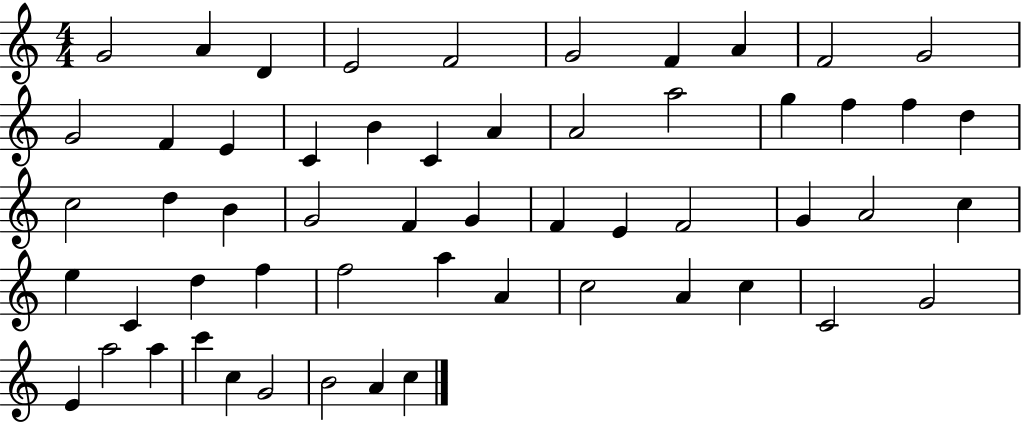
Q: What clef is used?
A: treble